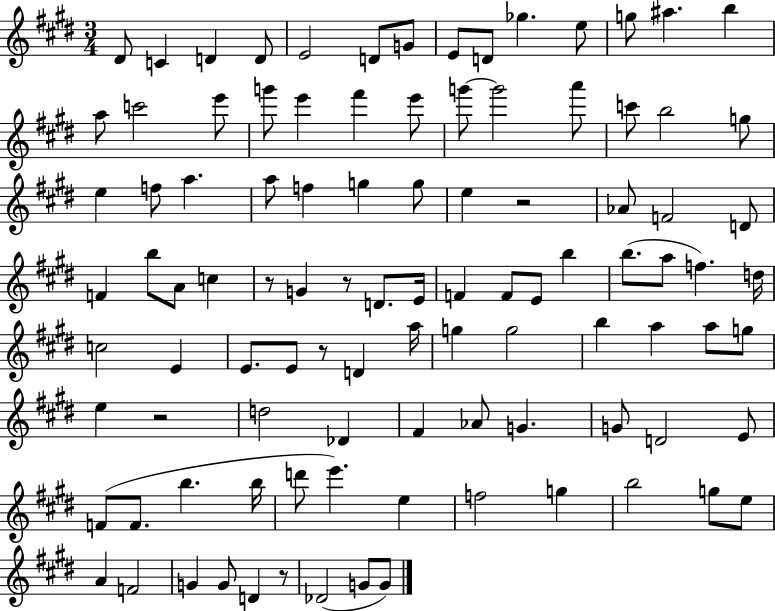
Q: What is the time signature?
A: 3/4